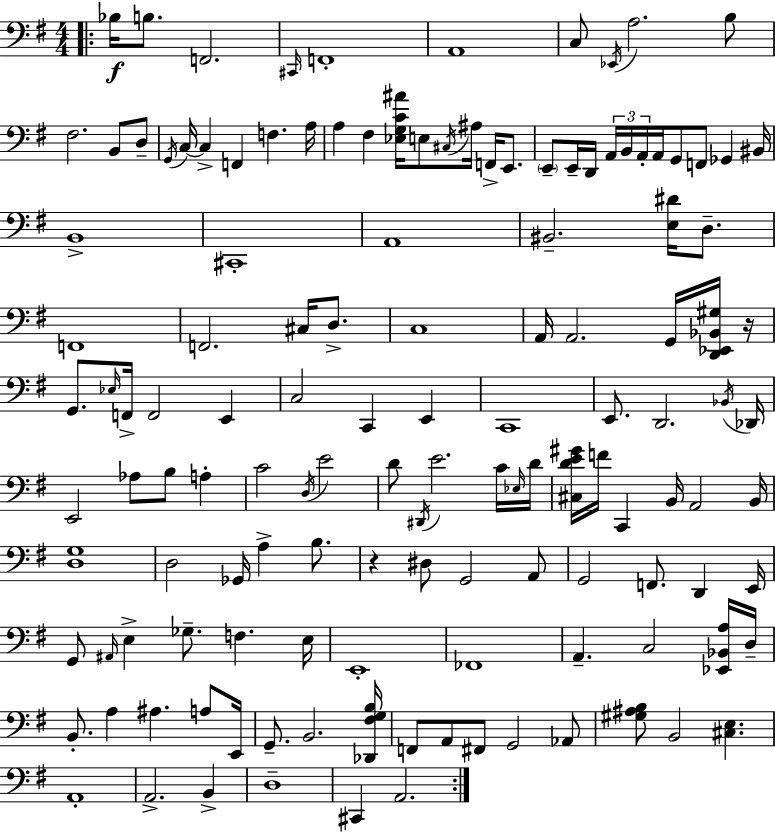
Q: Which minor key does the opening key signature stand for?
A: E minor